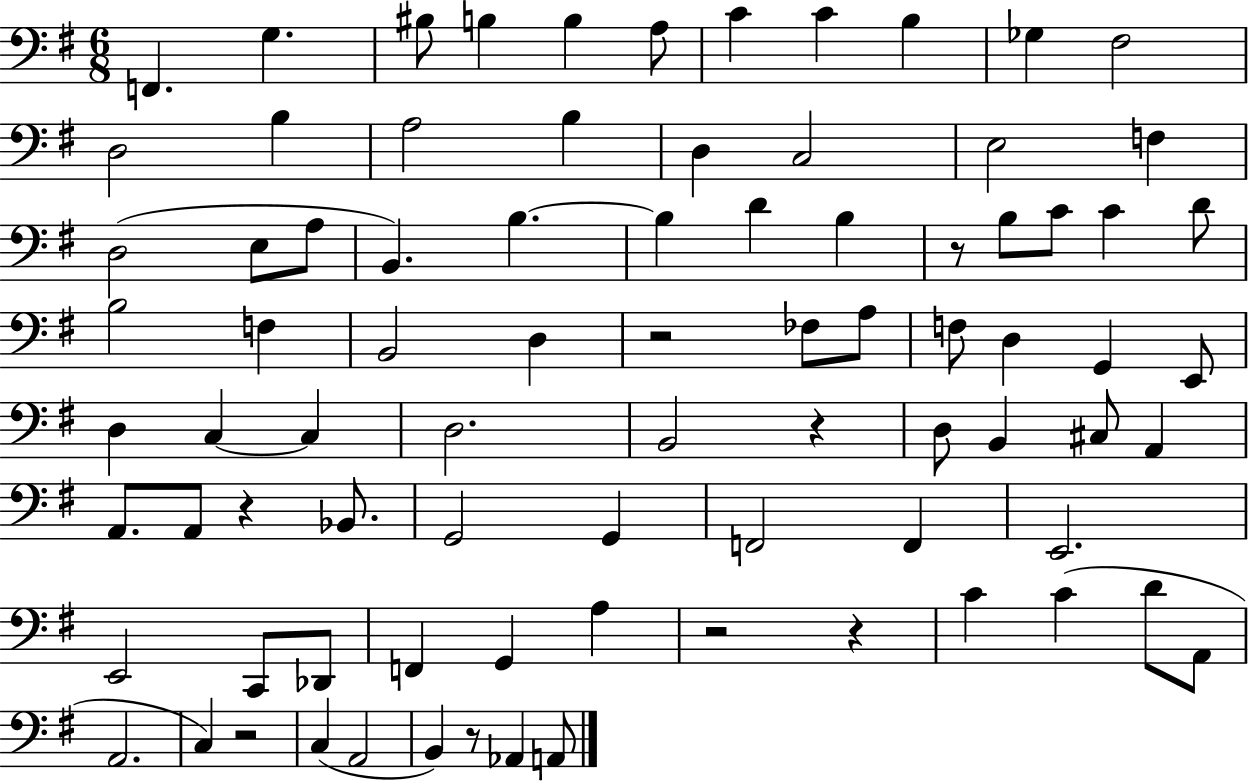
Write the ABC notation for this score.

X:1
T:
M:6/8
L:1/8
K:G clef=bass
=F,,3 G,3 | ^B, =B,2 =B,2 A, | C2 C2 B,2 | _G,2 F,4 |
D,4 B,2 | A,4 B,2 | D,2 C,4 | E,4 =F,2 |
(D,4 E, A, | B,,3) B,3- | B,2 D2 B,2 | z B, C C2 D |
B,4 =F,2 | B,,4 D,2 | z4 _F, A, | =F, D,2 G,,2 E,, |
D,2 C,2- C,2 | D,6 | B,,4 z2 | D, B,,2 ^C, A,,2 |
A,,3/2 A,, z2 _B,,3/2 | G,,4 G,,2 | =F,,4 =F,,2 | E,,6 |
E,,4 C,, _D,, | =F,,2 G,,2 A,2 | z4 z2 | C2 (C2 D A,, |
A,,6 | C,2) z4 | (C,2 A,,4 | B,,2) z _A,,2 =A,, |]